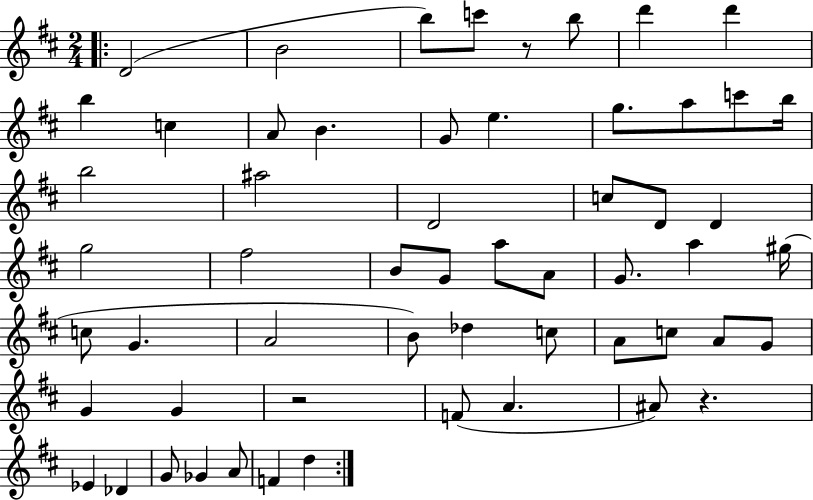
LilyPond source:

{
  \clef treble
  \numericTimeSignature
  \time 2/4
  \key d \major
  \repeat volta 2 { \bar ".|:" d'2( | b'2 | b''8) c'''8 r8 b''8 | d'''4 d'''4 | \break b''4 c''4 | a'8 b'4. | g'8 e''4. | g''8. a''8 c'''8 b''16 | \break b''2 | ais''2 | d'2 | c''8 d'8 d'4 | \break g''2 | fis''2 | b'8 g'8 a''8 a'8 | g'8. a''4 gis''16( | \break c''8 g'4. | a'2 | b'8) des''4 c''8 | a'8 c''8 a'8 g'8 | \break g'4 g'4 | r2 | f'8( a'4. | ais'8) r4. | \break ees'4 des'4 | g'8 ges'4 a'8 | f'4 d''4 | }
}